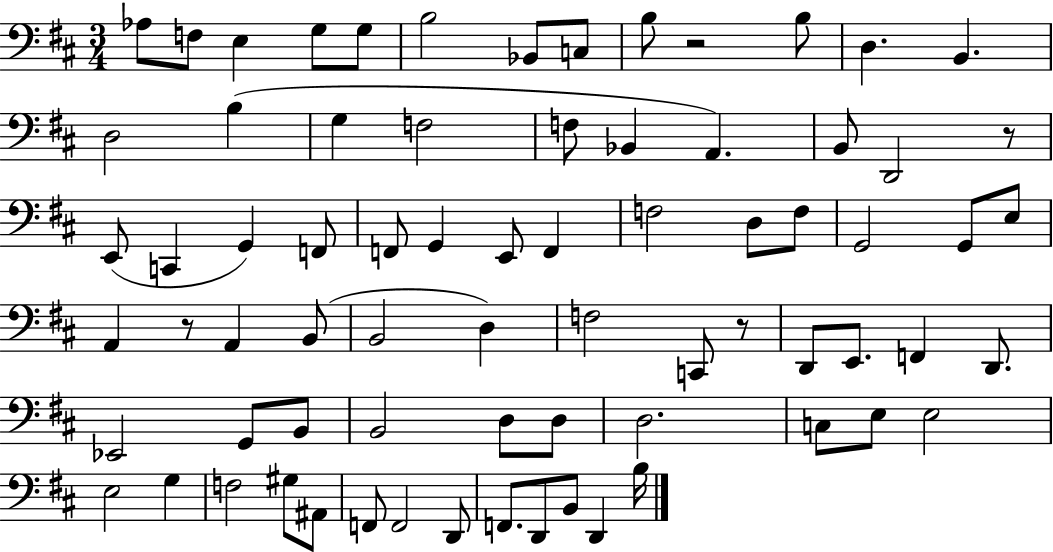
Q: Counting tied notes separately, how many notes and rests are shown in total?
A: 73